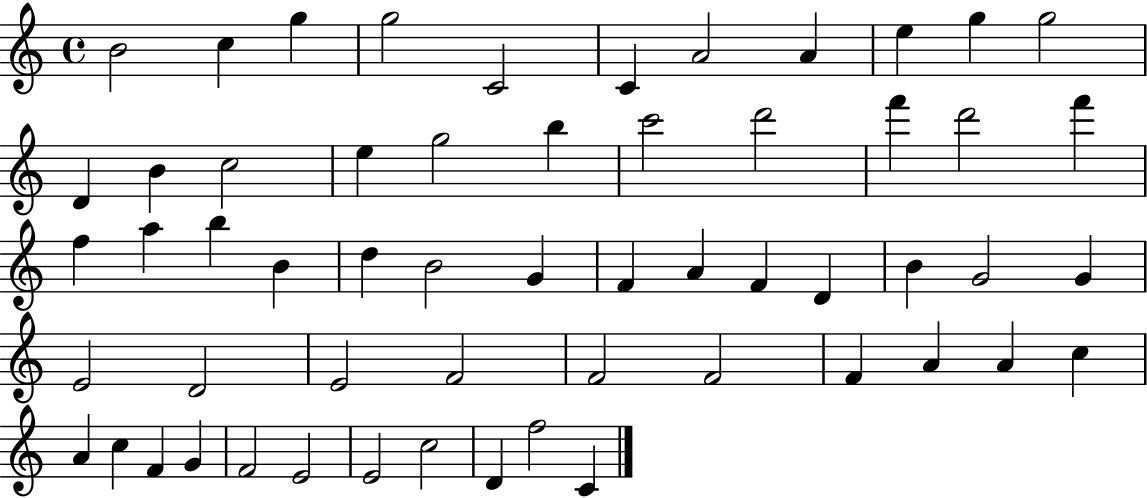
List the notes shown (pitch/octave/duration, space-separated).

B4/h C5/q G5/q G5/h C4/h C4/q A4/h A4/q E5/q G5/q G5/h D4/q B4/q C5/h E5/q G5/h B5/q C6/h D6/h F6/q D6/h F6/q F5/q A5/q B5/q B4/q D5/q B4/h G4/q F4/q A4/q F4/q D4/q B4/q G4/h G4/q E4/h D4/h E4/h F4/h F4/h F4/h F4/q A4/q A4/q C5/q A4/q C5/q F4/q G4/q F4/h E4/h E4/h C5/h D4/q F5/h C4/q